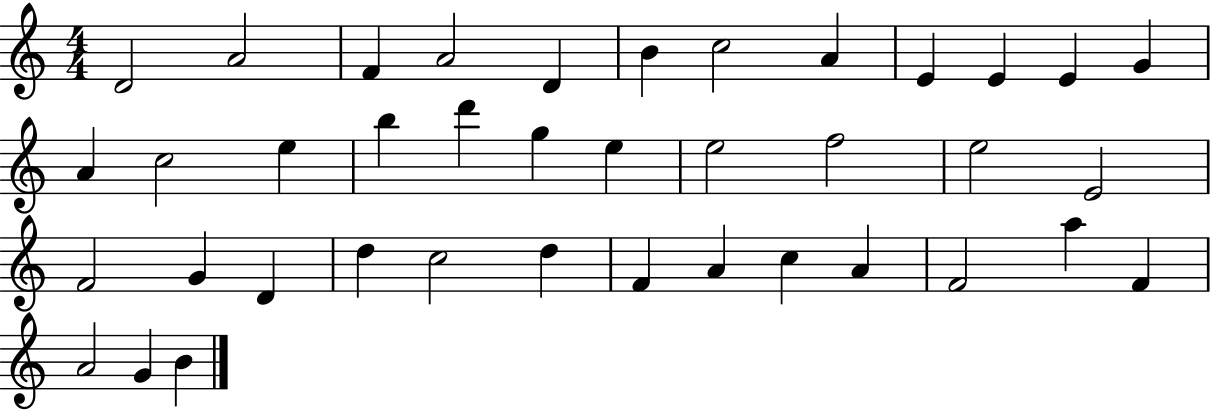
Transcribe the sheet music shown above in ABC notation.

X:1
T:
M:4/4
L:1/8
K:C
D4 A4 | F2 A4 D2 | B2 c4 A2 | E2 E2 E2 G2 |
A2 c4 e2 | b2 d'2 g2 e2 | e4 f4 | e4 E4 |
F4 G2 D2 | d2 c4 d2 | F2 A2 c2 A2 | F4 a2 F2 |
A4 G2 B2 |]